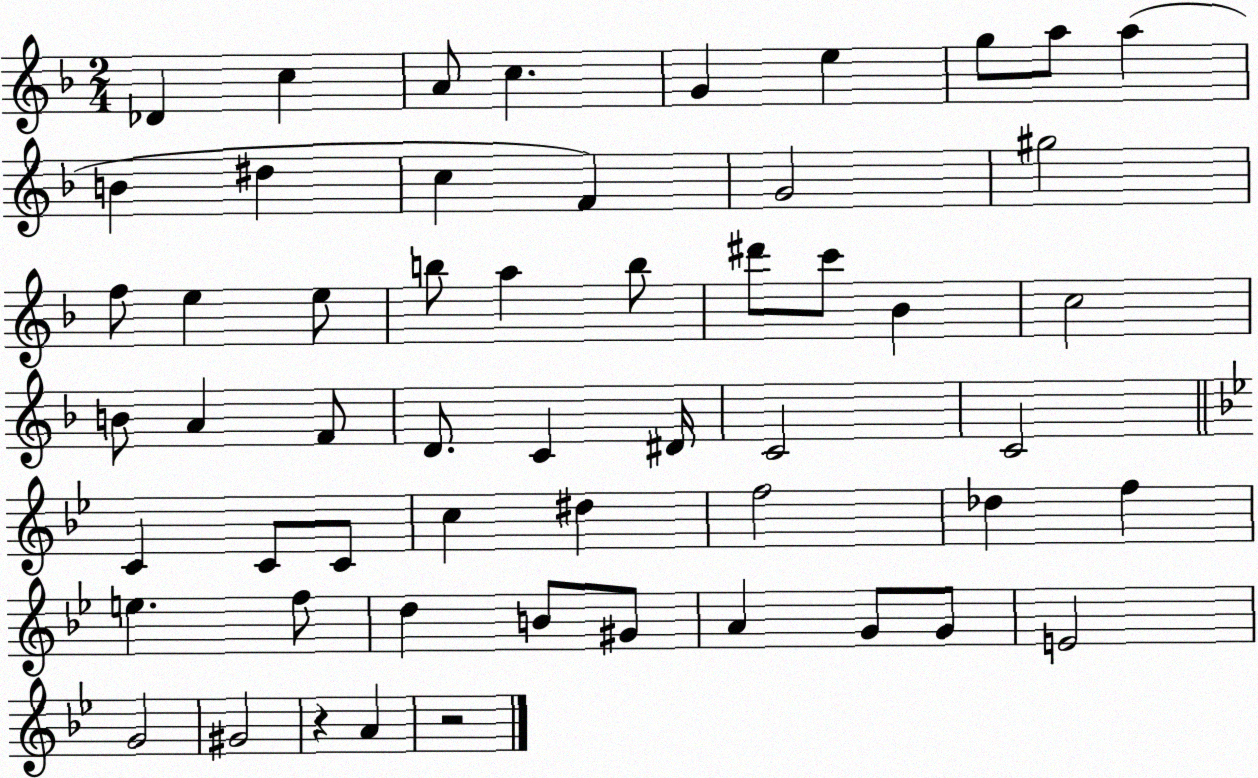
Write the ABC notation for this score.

X:1
T:
M:2/4
L:1/8
K:F
_D2 c2 | A c3 | G2 e2 | g a (a2 |
=B2 ^d2 | c2 F2) | G4 | ^g4 |
f e2 e | =b a2 =b | ^d' c' B2 | c4 |
=B A2 F | D3/2 C2 ^D/2 | C4 | C4 ||
K:Bb
C2 C C | c2 ^d2 | f4 | _d2 f2 |
=e3 f | d2 =B ^G | A2 G G | =E4 |
G4 | ^G4 | z2 A2 | z4 |]